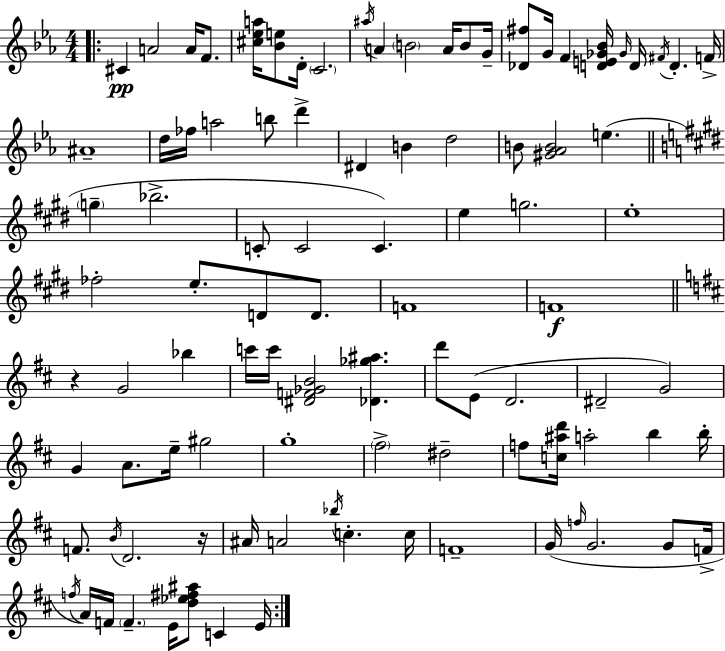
C#4/q A4/h A4/s F4/e. [C#5,Eb5,A5]/s [Bb4,E5]/e D4/s C4/h. {A#5/s} A4/q B4/h A4/s B4/e G4/s [Db4,F#5]/e G4/s F4/q [D4,E4,Gb4,Bb4]/s {Gb4/s} D4/s {F#4/s} D4/q. F4/s A#4/w D5/s Fb5/s A5/h B5/e D6/q D#4/q B4/q D5/h B4/e [G#4,Ab4,B4]/h E5/q. G5/q Bb5/h. C4/e C4/h C4/q. E5/q G5/h. E5/w Fb5/h E5/e. D4/e D4/e. F4/w F4/w R/q G4/h Bb5/q C6/s C6/s [D#4,F4,Gb4,B4]/h [Db4,Gb5,A#5]/q. D6/e E4/e D4/h. D#4/h G4/h G4/q A4/e. E5/s G#5/h G5/w F#5/h D#5/h F5/e [C5,A#5,D6]/s A5/h B5/q B5/s F4/e. {B4/s} D4/h. R/s A#4/s A4/h {Bb5/s} C5/q. C5/s F4/w G4/s {F5/s} G4/h. G4/e F4/s {F5/s} A4/s F4/s F4/q. E4/s [D5,Eb5,F#5,A#5]/e C4/q E4/s